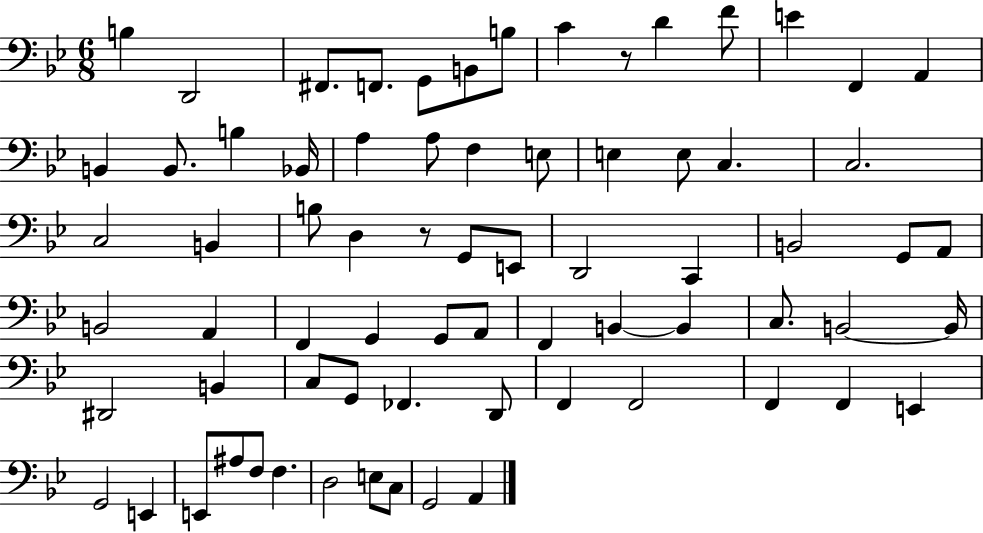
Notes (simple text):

B3/q D2/h F#2/e. F2/e. G2/e B2/e B3/e C4/q R/e D4/q F4/e E4/q F2/q A2/q B2/q B2/e. B3/q Bb2/s A3/q A3/e F3/q E3/e E3/q E3/e C3/q. C3/h. C3/h B2/q B3/e D3/q R/e G2/e E2/e D2/h C2/q B2/h G2/e A2/e B2/h A2/q F2/q G2/q G2/e A2/e F2/q B2/q B2/q C3/e. B2/h B2/s D#2/h B2/q C3/e G2/e Fb2/q. D2/e F2/q F2/h F2/q F2/q E2/q G2/h E2/q E2/e A#3/e F3/e F3/q. D3/h E3/e C3/e G2/h A2/q